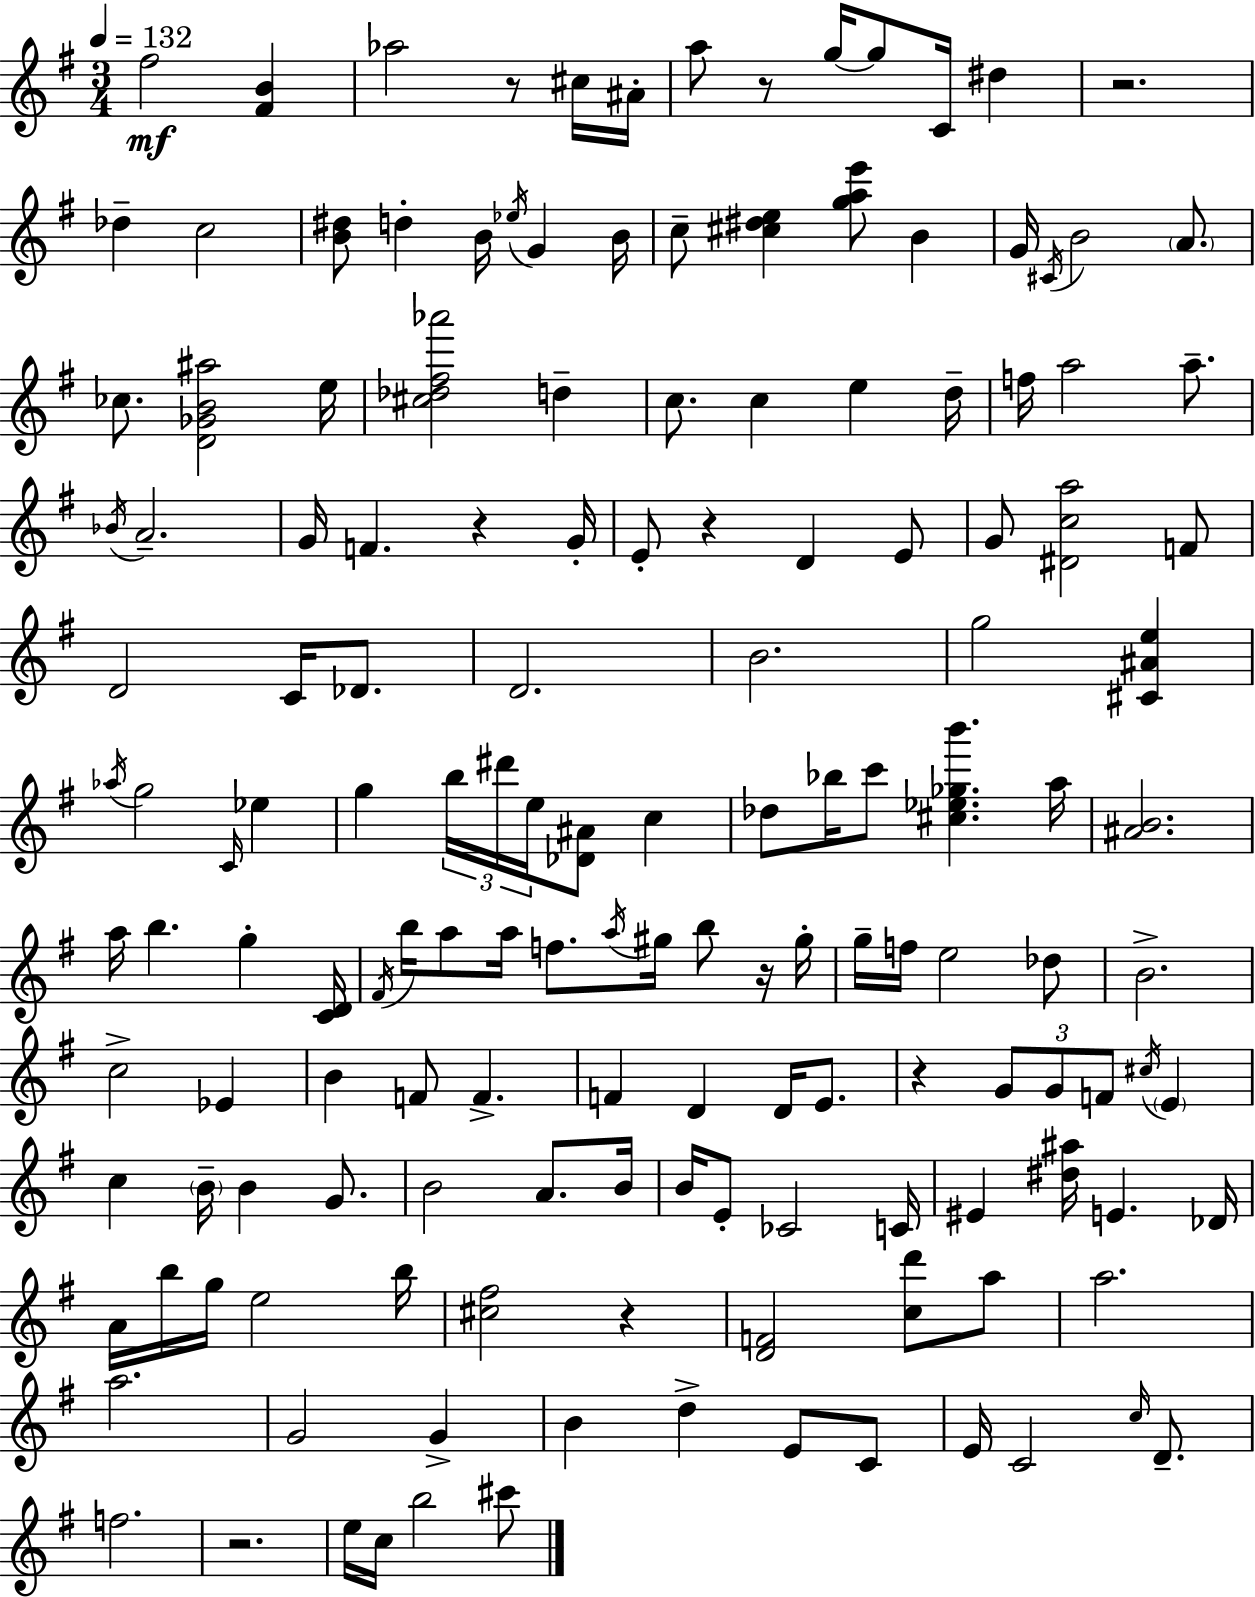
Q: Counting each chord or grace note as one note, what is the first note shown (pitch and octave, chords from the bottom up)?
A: F#5